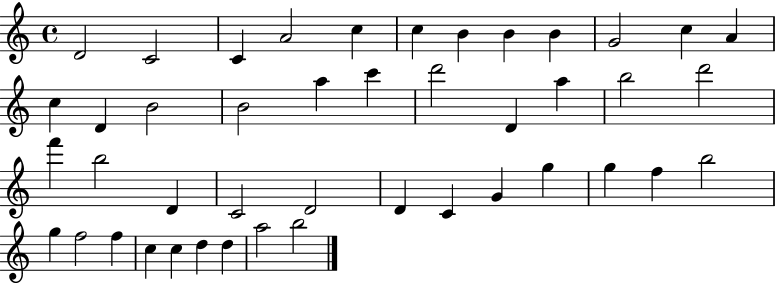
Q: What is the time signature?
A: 4/4